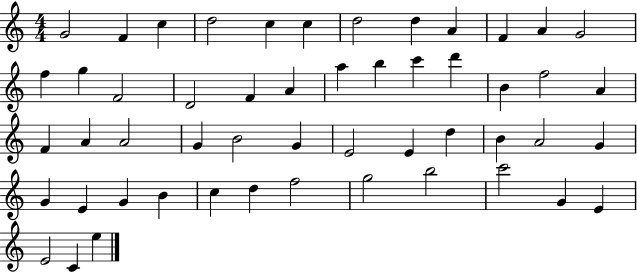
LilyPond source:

{
  \clef treble
  \numericTimeSignature
  \time 4/4
  \key c \major
  g'2 f'4 c''4 | d''2 c''4 c''4 | d''2 d''4 a'4 | f'4 a'4 g'2 | \break f''4 g''4 f'2 | d'2 f'4 a'4 | a''4 b''4 c'''4 d'''4 | b'4 f''2 a'4 | \break f'4 a'4 a'2 | g'4 b'2 g'4 | e'2 e'4 d''4 | b'4 a'2 g'4 | \break g'4 e'4 g'4 b'4 | c''4 d''4 f''2 | g''2 b''2 | c'''2 g'4 e'4 | \break e'2 c'4 e''4 | \bar "|."
}